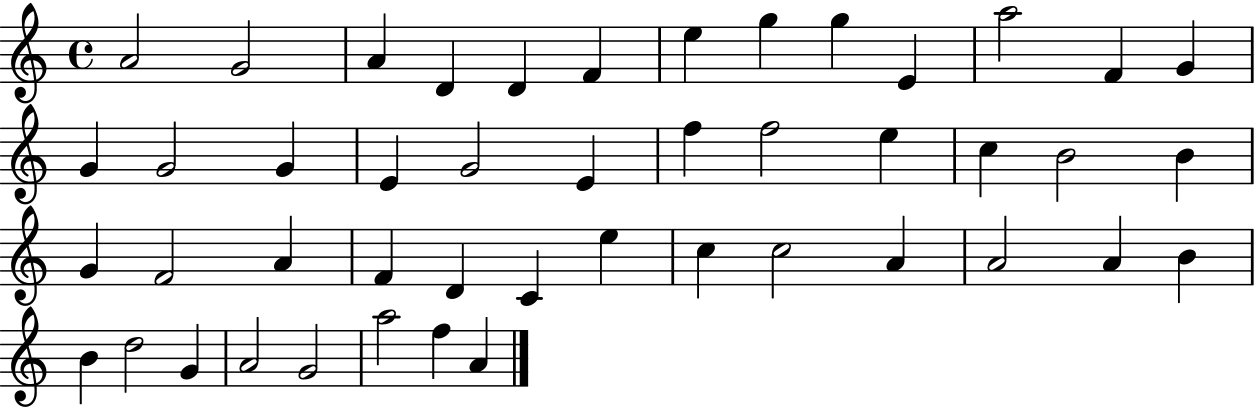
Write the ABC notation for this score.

X:1
T:
M:C
L:1/8
K:C
A4 G4 | A2 D2 D2 F2 | e2 g2 g2 E2 | a4 F2 G2 |
G2 G4 G2 | E2 G4 E2 | f2 f4 e2 | c2 B4 B2 |
G2 F4 A2 | F2 D2 C2 e2 | c2 c4 A2 | A4 A2 B2 |
B2 d4 G2 | A4 G4 | a4 f2 A2 |]